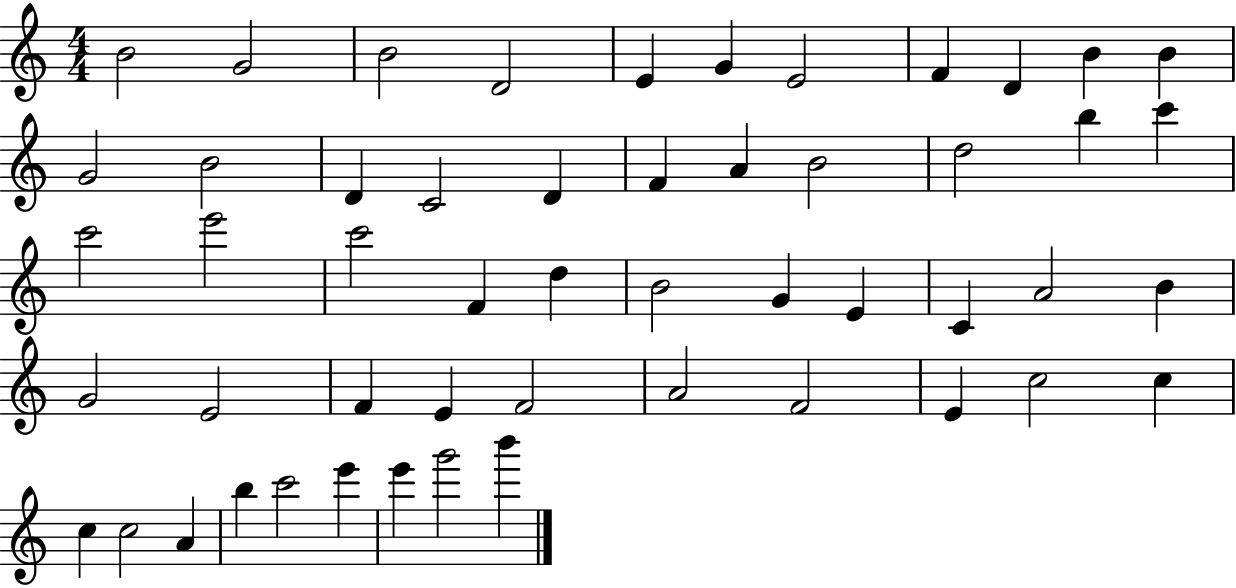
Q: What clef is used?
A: treble